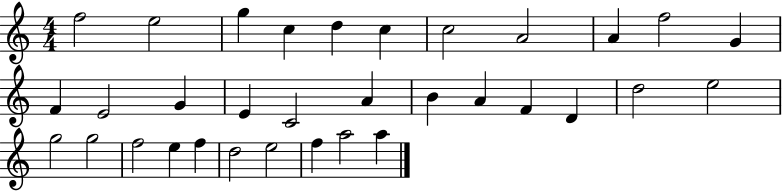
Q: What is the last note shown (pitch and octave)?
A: A5